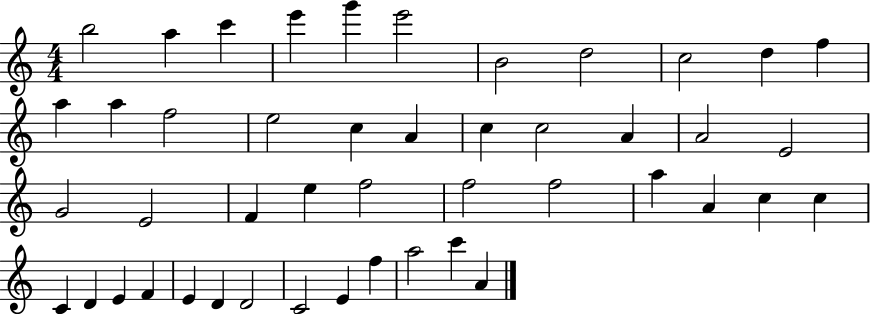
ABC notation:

X:1
T:
M:4/4
L:1/8
K:C
b4 a2 c'2 | e'2 g'2 e'4 | B4 d4 | c4 d2 f2 |
a2 a2 f4 | e4 c2 A2 | c2 c4 A2 | A4 E4 |
G4 E4 | F2 e2 f4 | f4 f4 | a2 A2 c2 c2 |
C2 D2 E2 F2 | E2 D2 D4 | C4 E2 f2 | a4 c'2 A2 |]